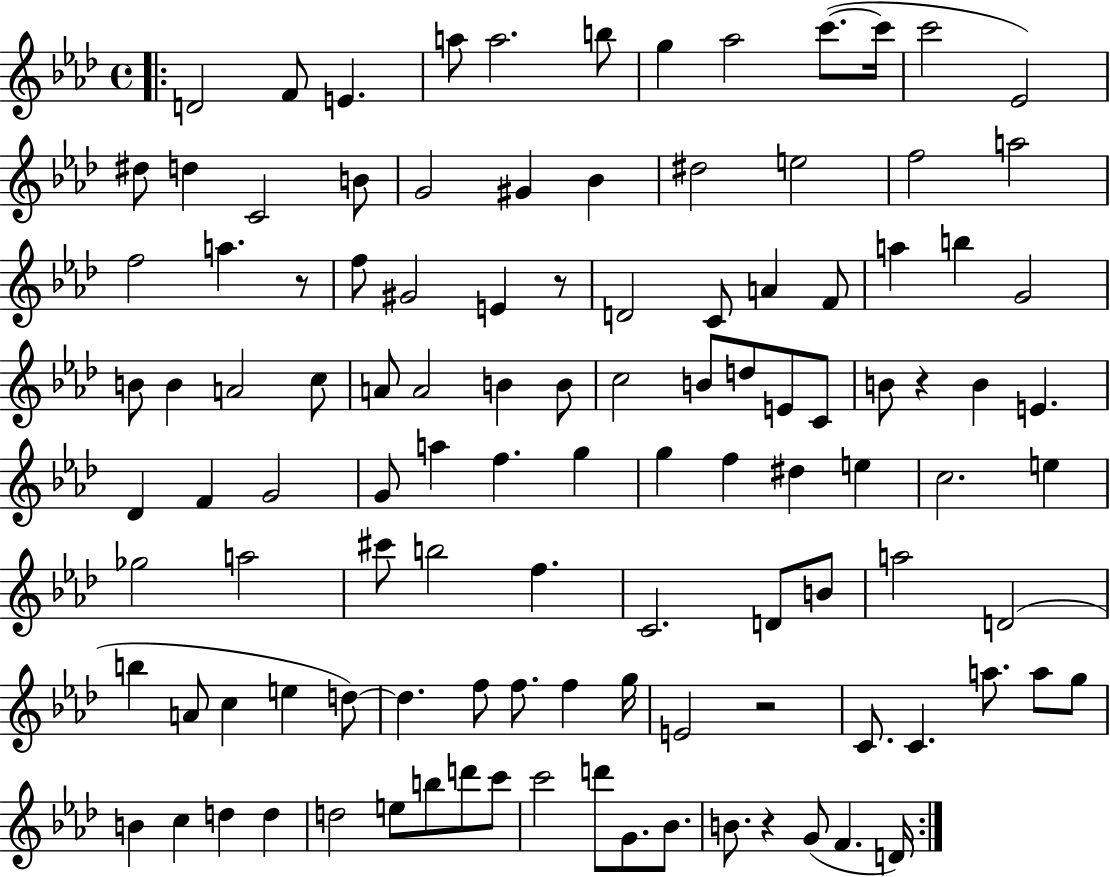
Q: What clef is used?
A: treble